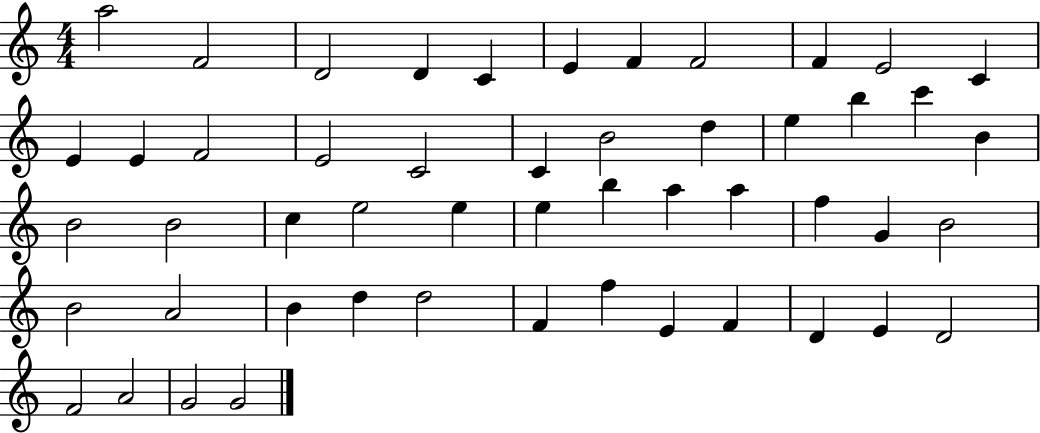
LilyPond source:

{
  \clef treble
  \numericTimeSignature
  \time 4/4
  \key c \major
  a''2 f'2 | d'2 d'4 c'4 | e'4 f'4 f'2 | f'4 e'2 c'4 | \break e'4 e'4 f'2 | e'2 c'2 | c'4 b'2 d''4 | e''4 b''4 c'''4 b'4 | \break b'2 b'2 | c''4 e''2 e''4 | e''4 b''4 a''4 a''4 | f''4 g'4 b'2 | \break b'2 a'2 | b'4 d''4 d''2 | f'4 f''4 e'4 f'4 | d'4 e'4 d'2 | \break f'2 a'2 | g'2 g'2 | \bar "|."
}